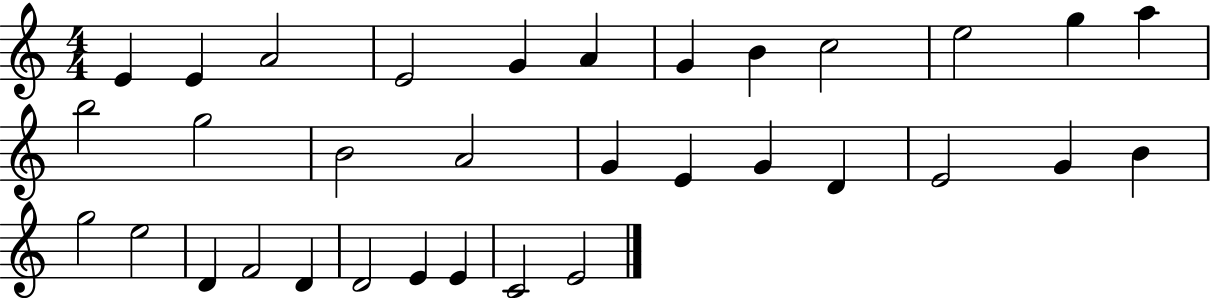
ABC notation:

X:1
T:
M:4/4
L:1/8
K:C
E2 E2 A4 | E4 G2 A2 | G2 B2 c4 | e4 g2 a2 |
b4 g4 | B4 A4 | G2 E2 G2 D2 | E4 G2 B2 |
g4 e4 | D2 F4 D2 | D4 E2 E2 | C4 E4 |]